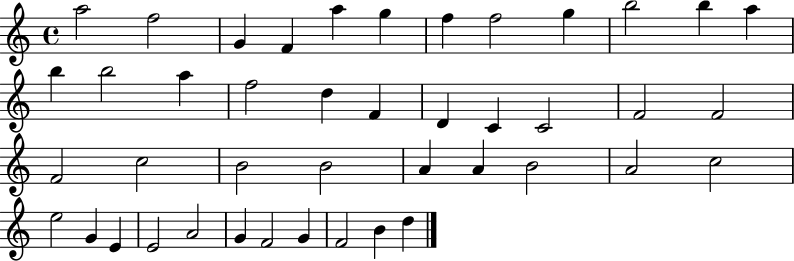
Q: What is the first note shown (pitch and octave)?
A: A5